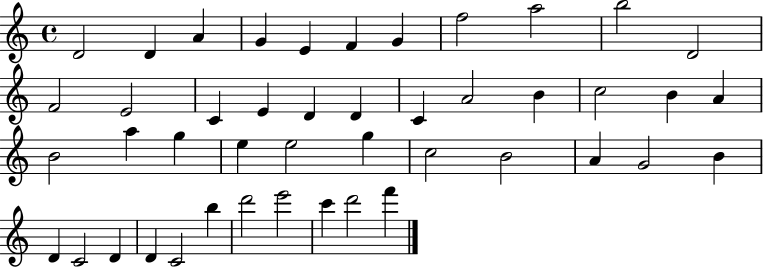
X:1
T:
M:C
L:1/8
K:C
D4 D2 A2 | G2 E2 F2 G2 | f4 a4 | b4 D4 |
F4 E4 | C2 E2 D2 D2 | C2 A4 B2 | c4 B2 A2 |
B4 a2 g2 | e2 e4 g2 | c4 B4 | A2 G4 B2 |
D2 C4 D2 | D2 C4 b2 | d'4 e'4 | c'2 d'4 f'2 |]